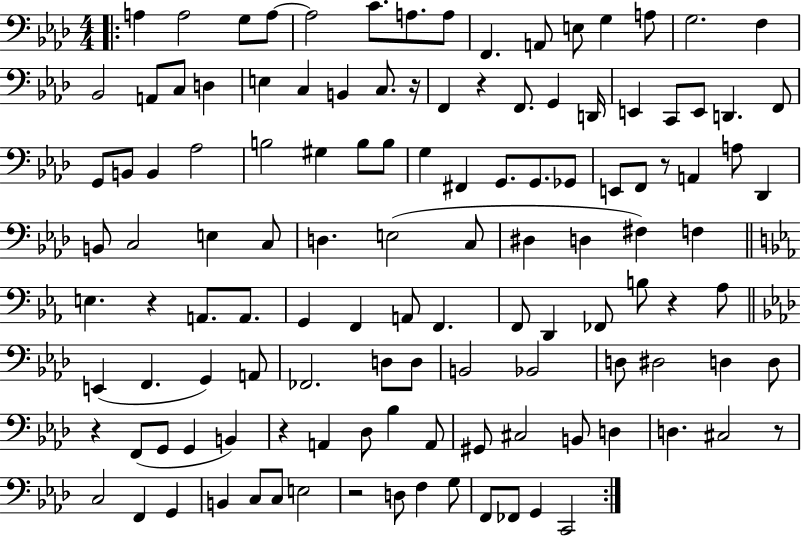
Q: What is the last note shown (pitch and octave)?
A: C2